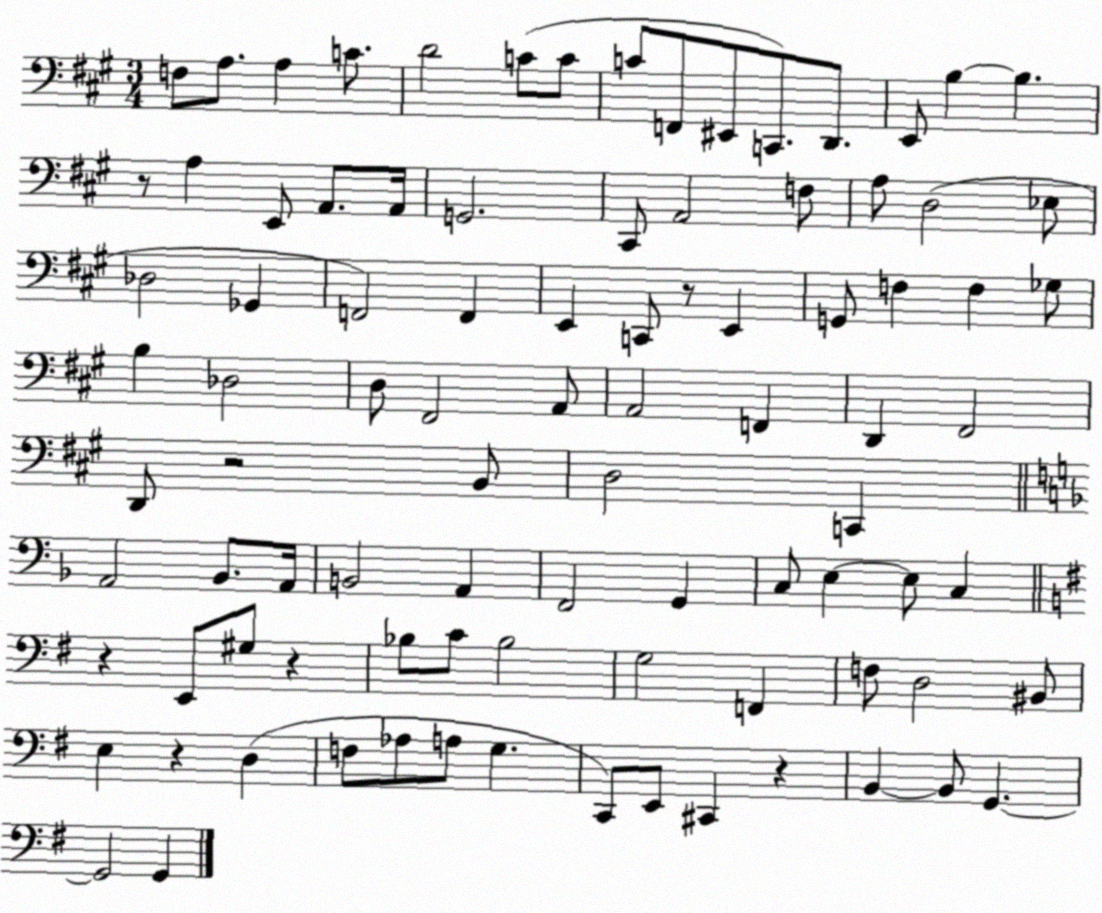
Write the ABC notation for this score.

X:1
T:
M:3/4
L:1/8
K:A clef=bass
=F, A,3/2 A,2 =C3/2 | D4 (=C =C | =C =F,, ^E,, =C,,3/2) D,,3/2 | E,, B,2- B,3 |
z A,2 E,, A,,3/2 A,,/2 | =G,,6 | C,, A,,4 =F, | A, (D,4 _E, |
_D,4 _G,,2 | =F,,4) =F,,2 | E,,2 =C,, z E,,2 | =G,, =F,2 =F,2 _G, |
B,2 _D,4 | D, F,,4 A,, | A,,4 =F,,2 | D,,2 F,,4 |
D,, z4 B,, | D,4 =C,,2 ||
K:F clef=bass
A,,4 B,,3/2 A,,/2 | =B,,4 A,,2 | F,,4 G,,2 | C, E,2- E, C,2 ||
K:G clef=bass
z2 E,, ^G, z2 | _B, C _B,4 | G,4 =F,,2 | =F, D,4 ^B,, |
E,2 z2 (D,2 | =F, _A, =A, G,3 | C,,) E,, ^C,,2 z2 | B,,2- B,, G,,3- |
G,,4 G,,2 |]